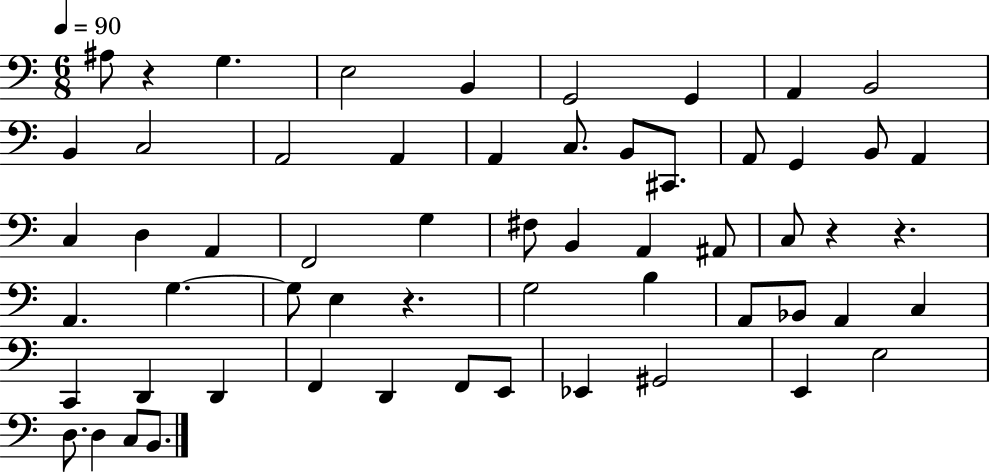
{
  \clef bass
  \numericTimeSignature
  \time 6/8
  \key c \major
  \tempo 4 = 90
  ais8 r4 g4. | e2 b,4 | g,2 g,4 | a,4 b,2 | \break b,4 c2 | a,2 a,4 | a,4 c8. b,8 cis,8. | a,8 g,4 b,8 a,4 | \break c4 d4 a,4 | f,2 g4 | fis8 b,4 a,4 ais,8 | c8 r4 r4. | \break a,4. g4.~ | g8 e4 r4. | g2 b4 | a,8 bes,8 a,4 c4 | \break c,4 d,4 d,4 | f,4 d,4 f,8 e,8 | ees,4 gis,2 | e,4 e2 | \break d8. d4 c8 b,8. | \bar "|."
}